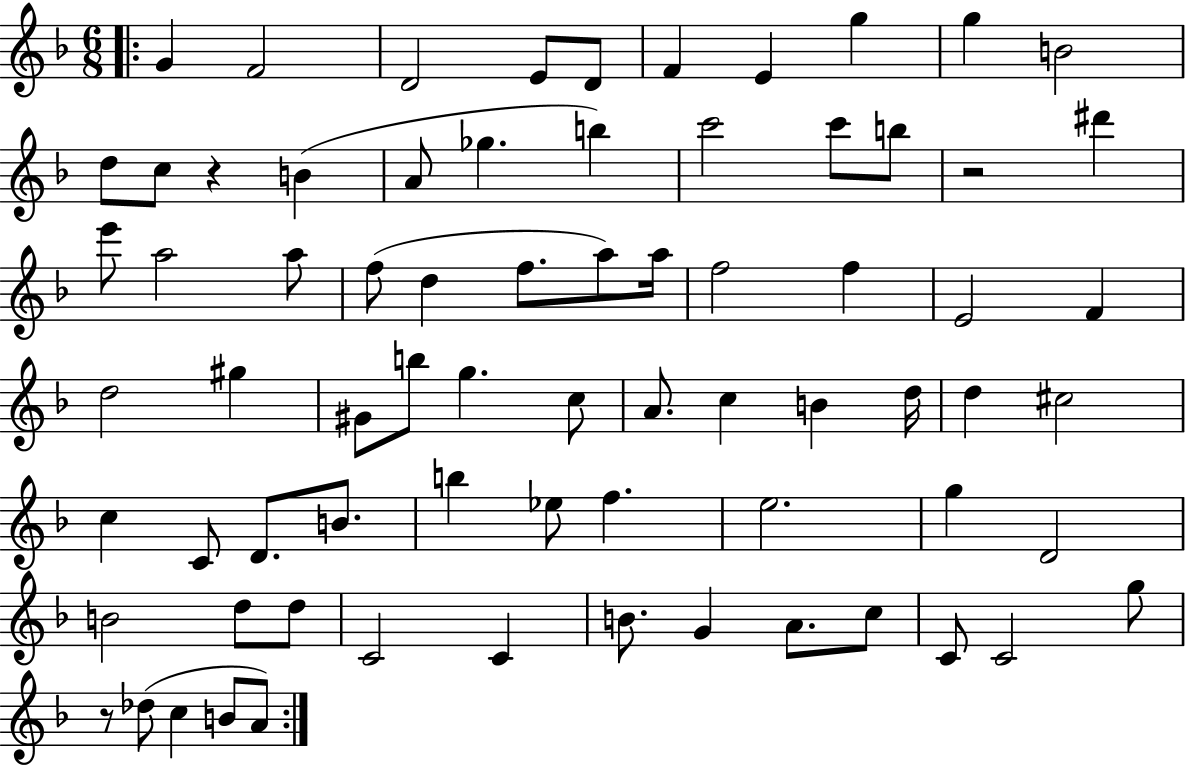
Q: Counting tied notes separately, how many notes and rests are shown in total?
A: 73